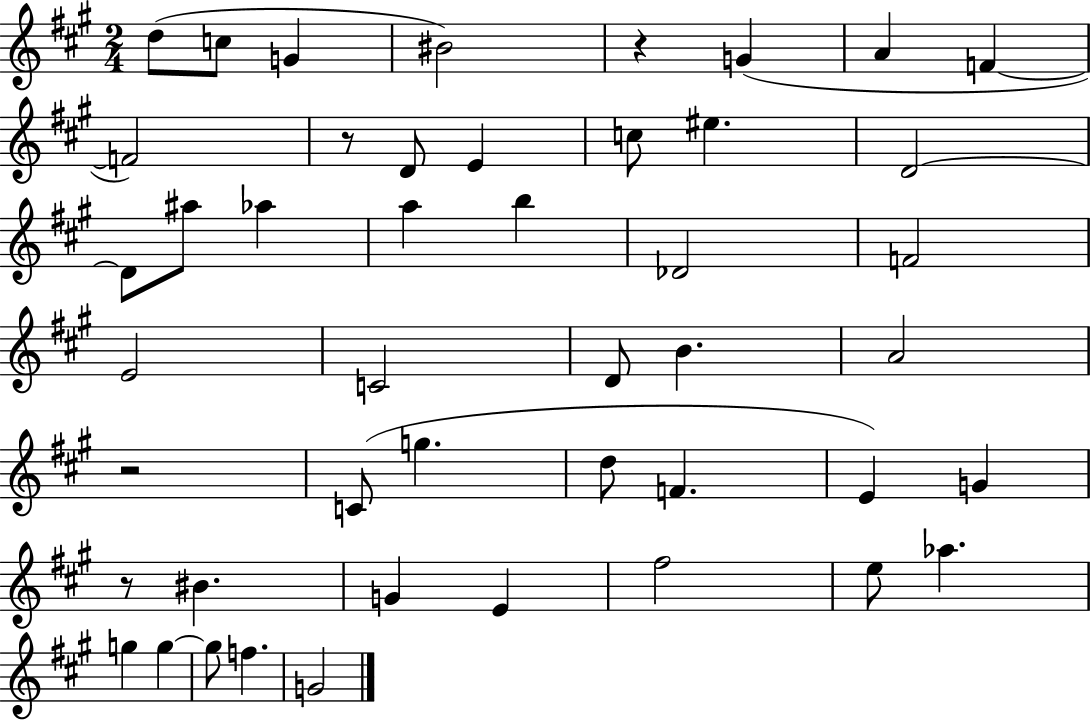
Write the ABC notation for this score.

X:1
T:
M:2/4
L:1/8
K:A
(d =c =G2 | ^B4) | z2 (=G2 | A2 =F2- |
=F4) | z D E2 | =c ^e3 | D4- |
D ^a _a2 | a2 b2 | _D4 | =F4 |
E4 | =C4 | D B3 | A4 |
z4 | (=C =g3 | d =F3 | E2) =G2 |
z ^B3 | =G2 E2 | f4 | e _a3 |
=g2 =g2- | =g =f3 | =G4 |]